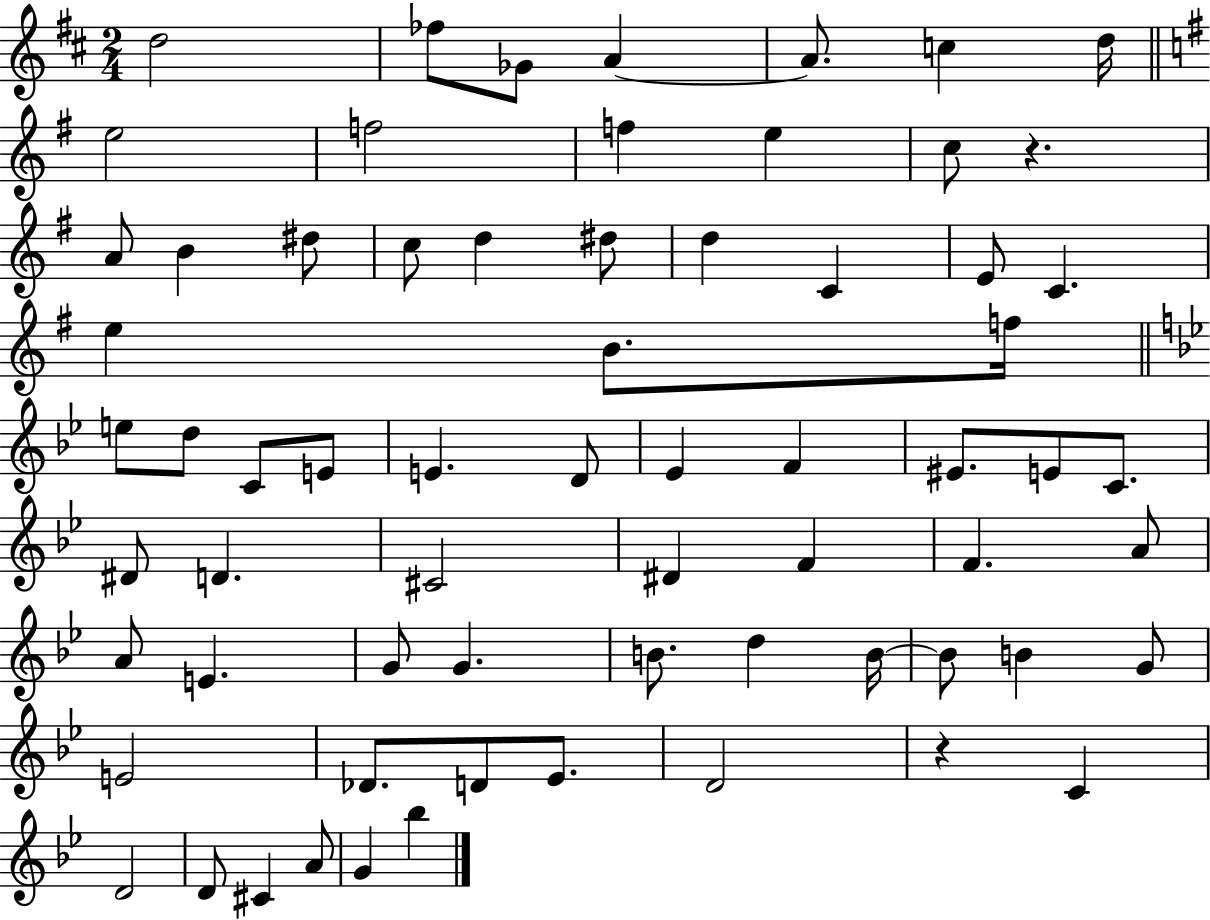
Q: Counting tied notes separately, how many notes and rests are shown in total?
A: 67